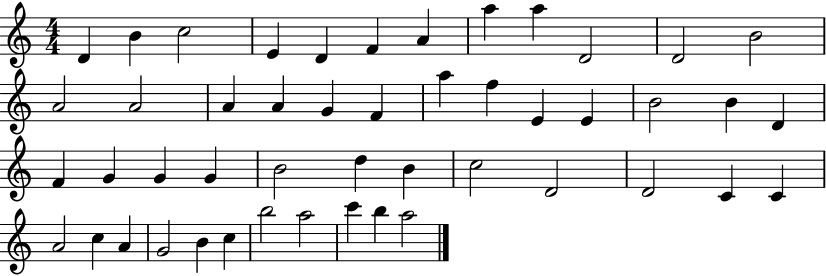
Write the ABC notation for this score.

X:1
T:
M:4/4
L:1/8
K:C
D2 B2 c4 | E2 D2 F2 A2 | a2 a2 D4 | D4 B4 |
A4 A4 | A2 A2 G2 F2 | a2 f2 E2 E2 | B4 B2 D2 |
F2 G2 G2 G2 | B4 d2 B2 | c4 D4 | D4 C2 C2 |
A4 c2 A2 | G4 B2 c2 | b4 a4 | c'2 b2 a4 |]